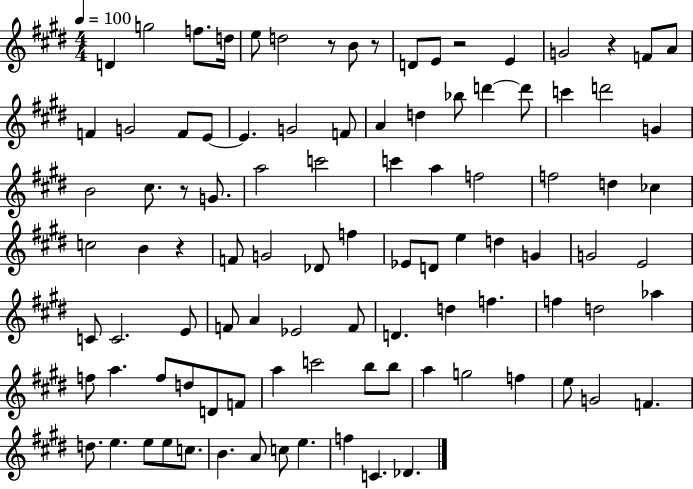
D4/q G5/h F5/e. D5/s E5/e D5/h R/e B4/e R/e D4/e E4/e R/h E4/q G4/h R/q F4/e A4/e F4/q G4/h F4/e E4/e E4/q. G4/h F4/e A4/q D5/q Bb5/e D6/q D6/e C6/q D6/h G4/q B4/h C#5/e. R/e G4/e. A5/h C6/h C6/q A5/q F5/h F5/h D5/q Cb5/q C5/h B4/q R/q F4/e G4/h Db4/e F5/q Eb4/e D4/e E5/q D5/q G4/q G4/h E4/h C4/e C4/h. E4/e F4/e A4/q Eb4/h F4/e D4/q. D5/q F5/q. F5/q D5/h Ab5/q F5/e A5/q. F5/e D5/e D4/e F4/e A5/q C6/h B5/e B5/e A5/q G5/h F5/q E5/e G4/h F4/q. D5/e. E5/q. E5/e E5/e C5/e. B4/q. A4/e C5/e E5/q. F5/q C4/q. Db4/q.